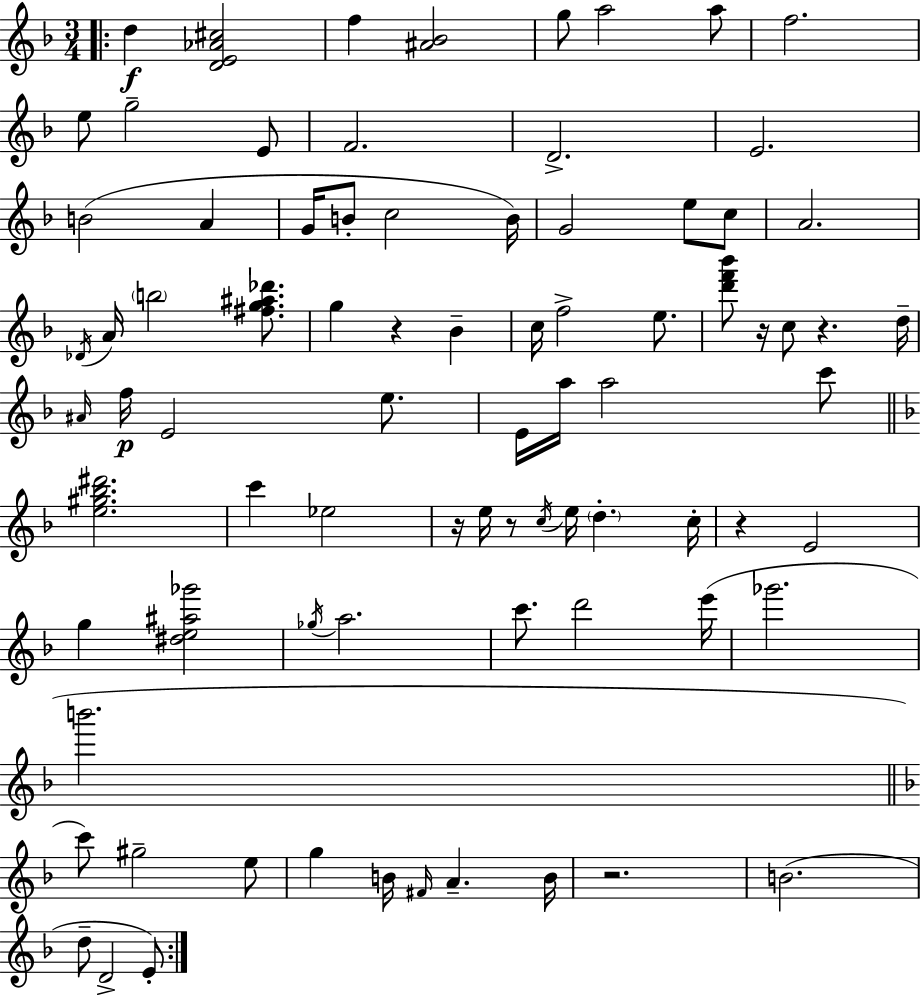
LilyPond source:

{
  \clef treble
  \numericTimeSignature
  \time 3/4
  \key d \minor
  \repeat volta 2 { \bar ".|:" d''4\f <d' e' aes' cis''>2 | f''4 <ais' bes'>2 | g''8 a''2 a''8 | f''2. | \break e''8 g''2-- e'8 | f'2. | d'2.-> | e'2. | \break b'2( a'4 | g'16 b'8-. c''2 b'16) | g'2 e''8 c''8 | a'2. | \break \acciaccatura { des'16 } a'16 \parenthesize b''2 <fis'' g'' ais'' des'''>8. | g''4 r4 bes'4-- | c''16 f''2-> e''8. | <d''' f''' bes'''>8 r16 c''8 r4. d''16-- | \break \grace { ais'16 } f''16\p e'2 e''8. | e'16 a''16 a''2 c'''8 | \bar "||" \break \key f \major <e'' gis'' bes'' dis'''>2. | c'''4 ees''2 | r16 e''16 r8 \acciaccatura { c''16 } e''16 \parenthesize d''4.-. c''16-. | r4 e'2 | \break g''4 <dis'' e'' ais'' ges'''>2 | \acciaccatura { ges''16 } a''2. | c'''8. d'''2 e'''16( | ges'''2. | \break b'''2. | \bar "||" \break \key f \major c'''8) gis''2-- e''8 | g''4 b'16 \grace { fis'16 } a'4.-- b'16 | r2. | b'2.( | \break d''8-- d'2-> e'8-.) | }
}